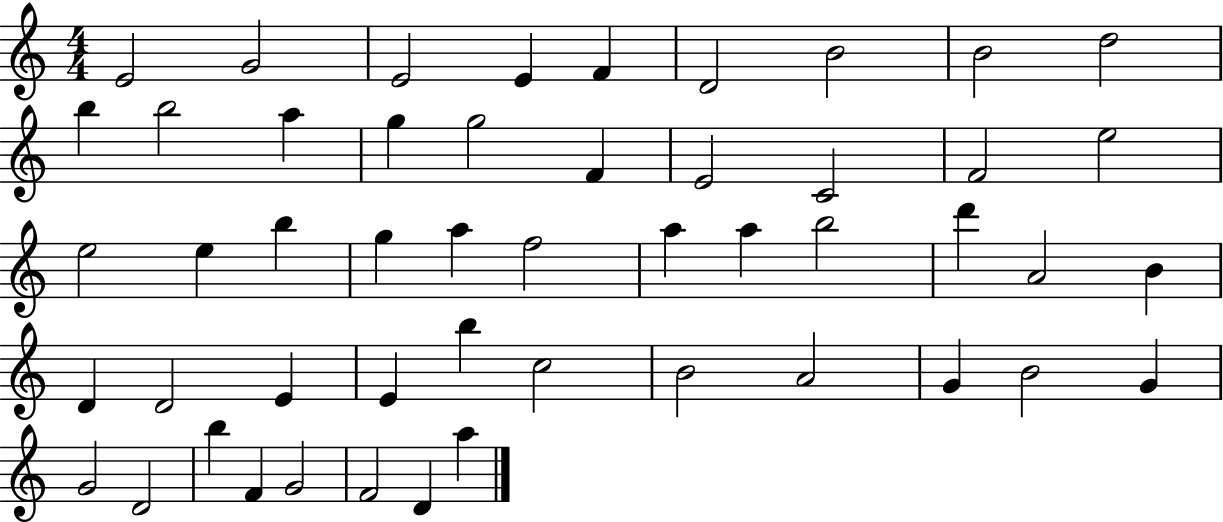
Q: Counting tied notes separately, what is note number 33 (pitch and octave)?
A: D4